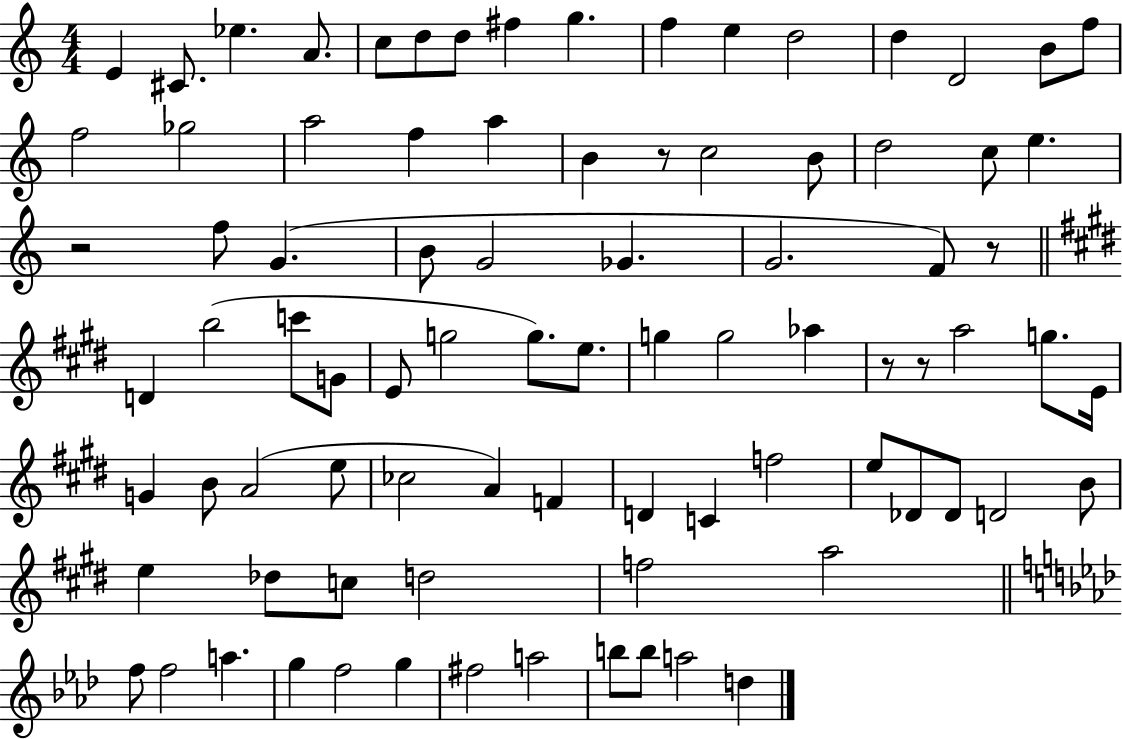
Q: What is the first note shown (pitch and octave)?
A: E4